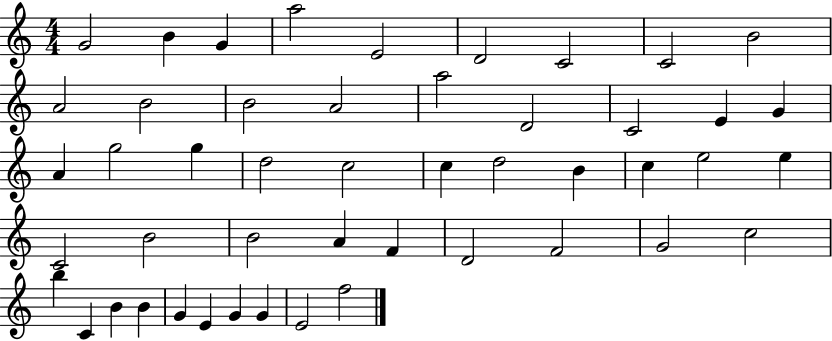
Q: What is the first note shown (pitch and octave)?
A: G4